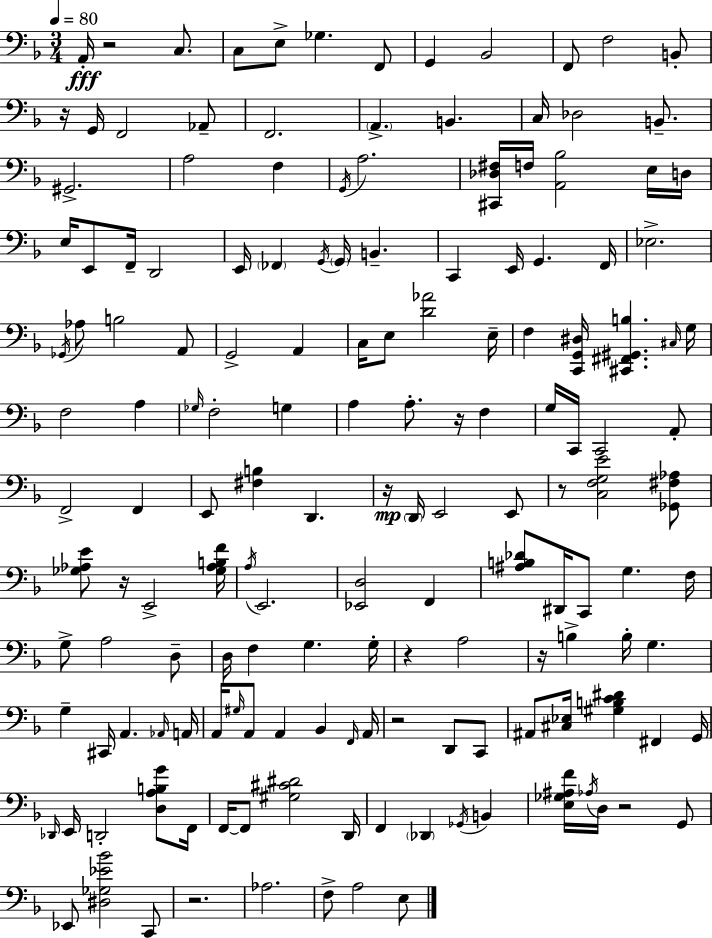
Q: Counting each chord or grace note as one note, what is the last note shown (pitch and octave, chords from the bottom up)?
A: E3